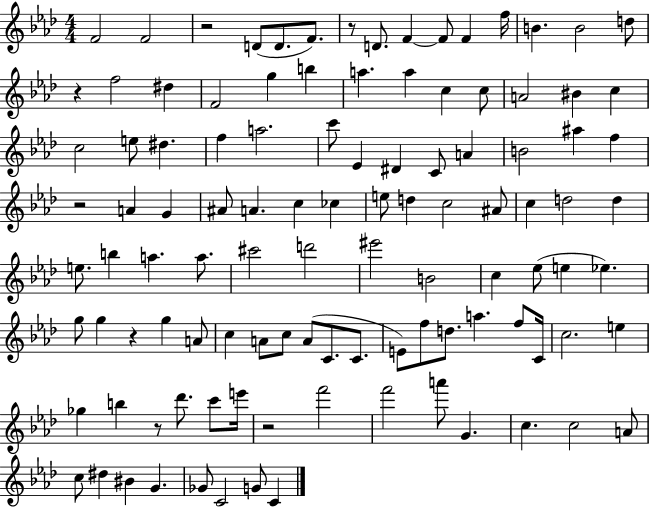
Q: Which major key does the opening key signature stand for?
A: Ab major